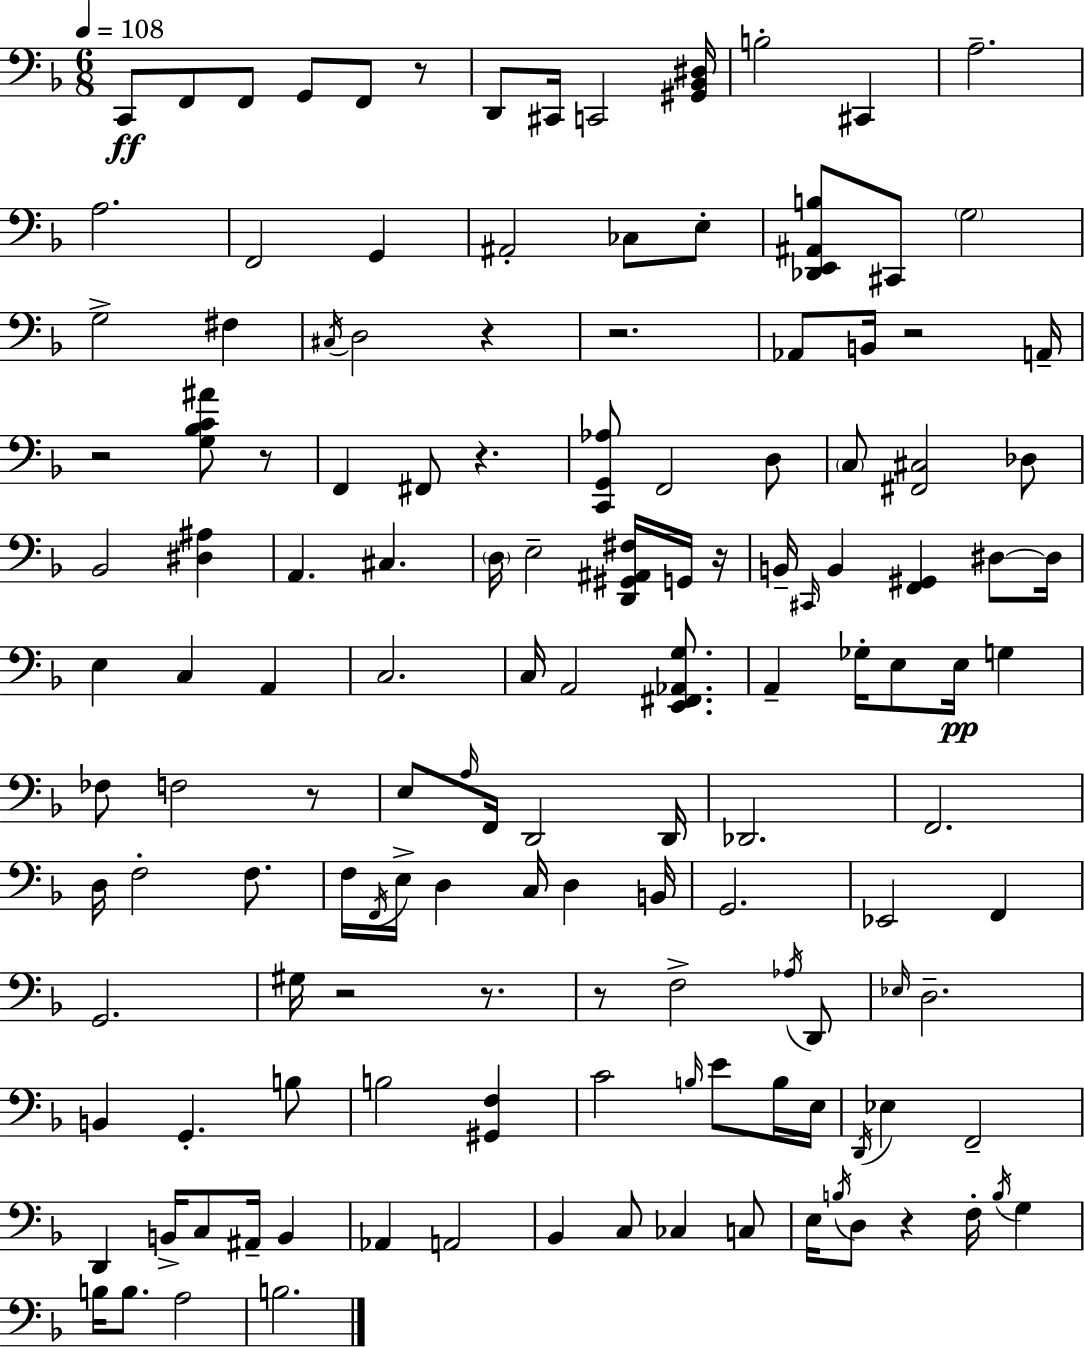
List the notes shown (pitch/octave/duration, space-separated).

C2/e F2/e F2/e G2/e F2/e R/e D2/e C#2/s C2/h [G#2,Bb2,D#3]/s B3/h C#2/q A3/h. A3/h. F2/h G2/q A#2/h Cb3/e E3/e [Db2,E2,A#2,B3]/e C#2/e G3/h G3/h F#3/q {C#3/s} D3/h R/q R/h. Ab2/e B2/s R/h A2/s R/h [G3,Bb3,C4,A#4]/e R/e F2/q F#2/e R/q. [C2,G2,Ab3]/e F2/h D3/e C3/e [F#2,C#3]/h Db3/e Bb2/h [D#3,A#3]/q A2/q. C#3/q. D3/s E3/h [D2,G#2,A#2,F#3]/s G2/s R/s B2/s {C#2/s} B2/q [F2,G#2]/q D#3/e D#3/s E3/q C3/q A2/q C3/h. C3/s A2/h [E2,F#2,Ab2,G3]/e. A2/q Gb3/s E3/e E3/s G3/q Fb3/e F3/h R/e E3/e {A3/s} F2/s D2/h D2/s Db2/h. F2/h. D3/s F3/h F3/e. F3/s {F2/s} E3/s D3/q C3/s D3/q B2/s G2/h. Eb2/h F2/q G2/h. G#3/s R/h R/e. R/e F3/h {Ab3/s} D2/e {Eb3/s} D3/h. B2/q G2/q. B3/e B3/h [G#2,F3]/q C4/h {B3/s} E4/e B3/s E3/s {D2/s} Eb3/q F2/h D2/q B2/s C3/e A#2/s B2/q Ab2/q A2/h Bb2/q C3/e Cb3/q C3/e E3/s {B3/s} D3/e R/q F3/s {B3/s} G3/q B3/s B3/e. A3/h B3/h.